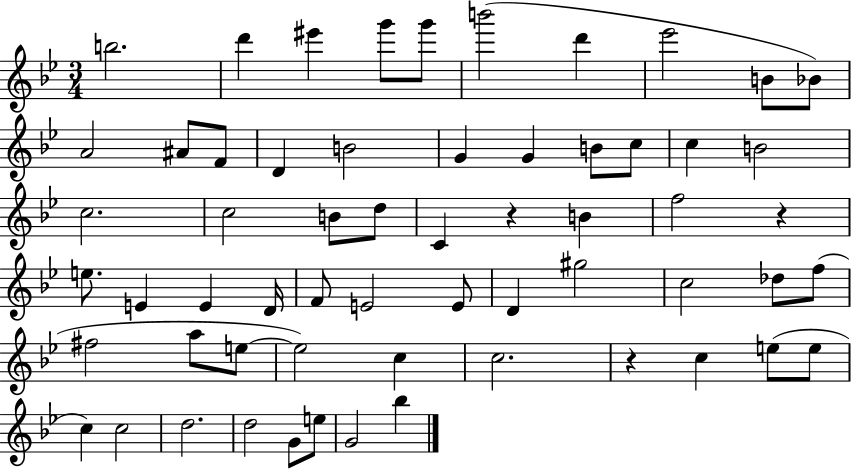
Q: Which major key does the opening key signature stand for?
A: Bb major